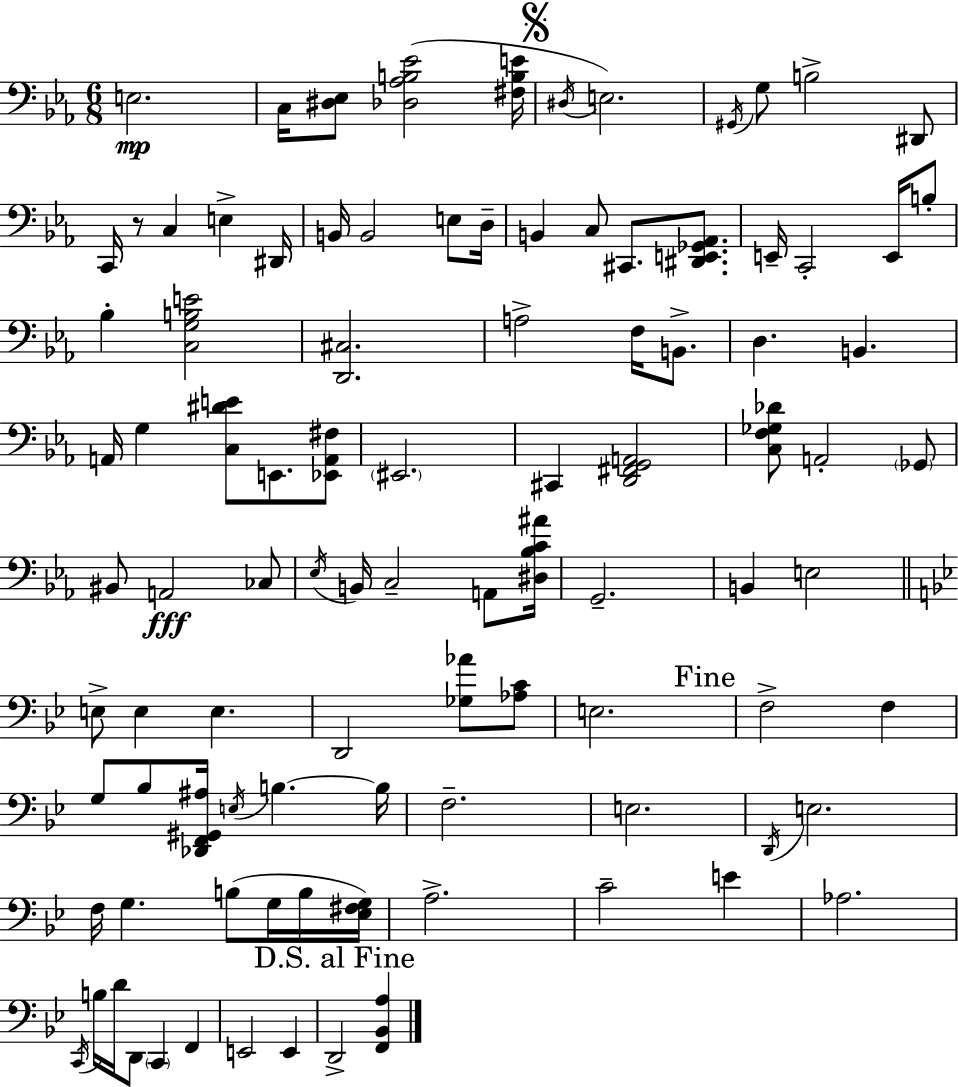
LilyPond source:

{
  \clef bass
  \numericTimeSignature
  \time 6/8
  \key ees \major
  e2.\mp | c16 <dis ees>8 <des aes b ees'>2( <fis b e'>16 | \mark \markup { \musicglyph "scripts.segno" } \acciaccatura { dis16 }) e2. | \acciaccatura { gis,16 } g8 b2-> dis,8 | \break c,16 r8 c4 e4-> dis,16 | b,16 b,2 e8 d16-- | b,4 c8 cis,8. <dis, e, ges, aes,>8. | e,16-- c,2-. e,16 b8-. | \break bes4-. <c g b e'>2 | <d, cis>2. | a2-> f16 b,8.-> | d4. b,4. | \break a,16 g4 <c dis' e'>8 e,8. <ees, a, fis>8 | \parenthesize eis,2. | cis,4 <d, fis, g, a,>2 | <c f ges des'>8 a,2-. \parenthesize ges,8 | \break bis,8 a,2\fff ces8 | \acciaccatura { ees16 } b,16 c2-- a,8 <dis bes c' ais'>16 | g,2.-- | b,4 e2 | \break \bar "||" \break \key bes \major e8-> e4 e4. | d,2 <ges aes'>8 <aes c'>8 | e2. | \once \override Score.RehearsalMark.break-visibility = #begin-of-line-invisible \once \override Score.RehearsalMark.self-alignment-X = #RIGHT \mark "Fine" f2-> f4 | \break g8 bes8 <des, f, gis, ais>16 \acciaccatura { e16 } b4.~ b16 | f2.-- | e2. | \acciaccatura { d,16 } e2. | \break f16 g4. b8( g16 b16 <ees fis g>16) | a2.-> | c'2-- e'4 | aes2. | \break \acciaccatura { c,16 } b16 d'16 d,8 \parenthesize c,4 f,4 | e,2 e,4 | d,2-> <f, bes, a>4 | \once \override Score.RehearsalMark.break-visibility = #begin-of-line-invisible \once \override Score.RehearsalMark.self-alignment-X = #RIGHT \mark "D.S. al Fine" \bar "|."
}